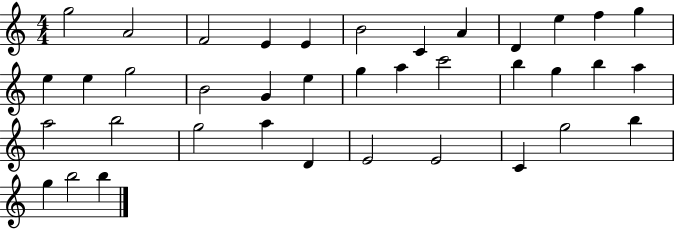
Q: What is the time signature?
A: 4/4